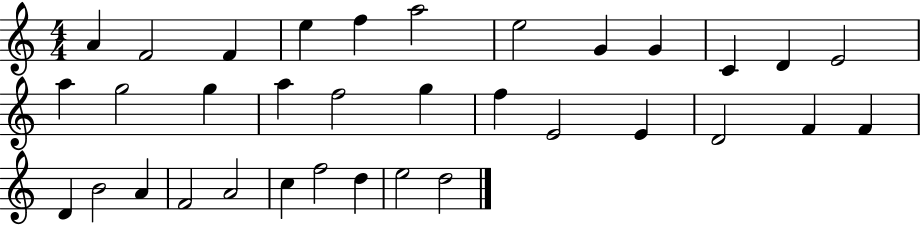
A4/q F4/h F4/q E5/q F5/q A5/h E5/h G4/q G4/q C4/q D4/q E4/h A5/q G5/h G5/q A5/q F5/h G5/q F5/q E4/h E4/q D4/h F4/q F4/q D4/q B4/h A4/q F4/h A4/h C5/q F5/h D5/q E5/h D5/h